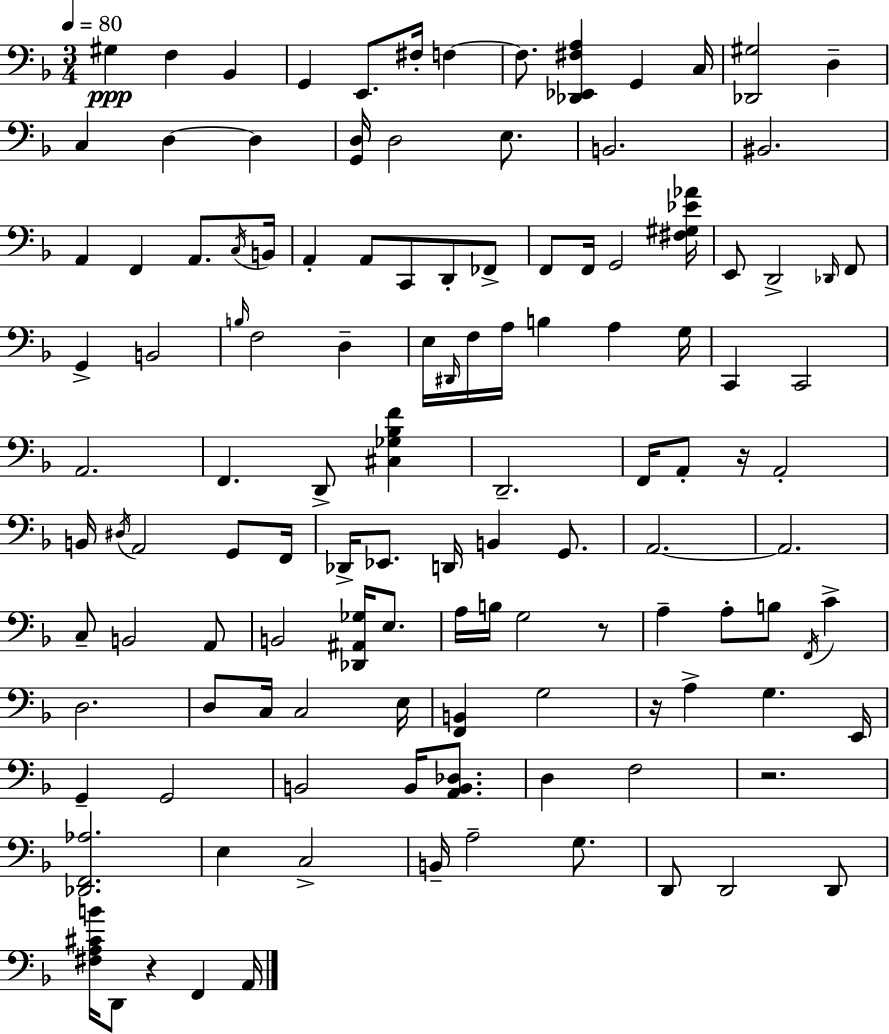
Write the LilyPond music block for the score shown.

{
  \clef bass
  \numericTimeSignature
  \time 3/4
  \key f \major
  \tempo 4 = 80
  gis4\ppp f4 bes,4 | g,4 e,8. fis16-. f4~ | f8. <des, ees, fis a>4 g,4 c16 | <des, gis>2 d4-- | \break c4 d4~ d4 | <g, d>16 d2 e8. | b,2. | bis,2. | \break a,4 f,4 a,8. \acciaccatura { c16 } b,16 | a,4-. a,8 c,8 d,8-. fes,8-> | f,8 f,16 g,2 <fis gis ees' aes'>16 | e,8 d,2-> \grace { des,16 } f,8 | \break g,4-> b,2 | \grace { b16 } f2 d4-- | e16 \grace { dis,16 } f16 a16 b4 a4 g16 | c,4 c,2 | \break a,2. | f,4. d,8-> <cis ges bes f'>4 | d,2.-- | f,16 a,8-. r16 a,2-. | \break b,16 \acciaccatura { dis16 } a,2 g,8 f,16 | des,16-> ees,8. d,16 b,4 g,8. | a,2.~ | a,2. | \break c8-- b,2 a,8 | b,2 <des, ais, ges>16 e8. | a16 b16 g2 r8 | a4-- a8-. b8 \acciaccatura { f,16 } c'4-> | \break d2. | d8 c16 c2 e16 | <f, b,>4 g2 | r16 a4-> g4. e,16 | \break g,4-- g,2 | b,2 b,16 <a, b, des>8. | d4 f2 | r2. | \break <des, f, aes>2. | e4 c2-> | b,16-- a2-- g8. | d,8 d,2 d,8 | \break <fis a cis' b'>16 d,8 r4 f,4 a,16 | \bar "|."
}